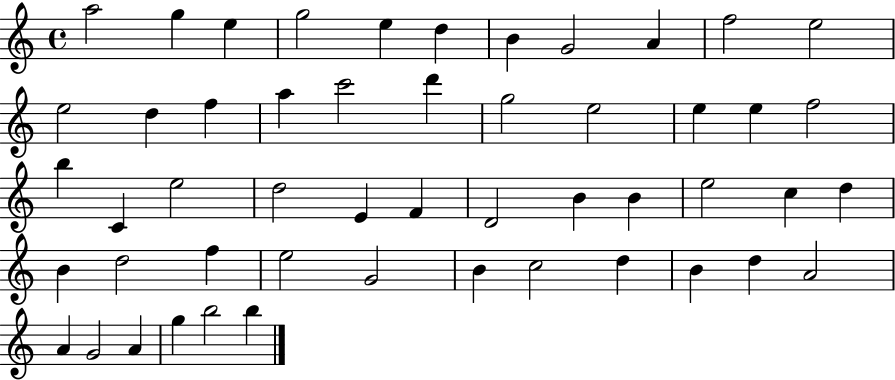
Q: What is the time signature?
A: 4/4